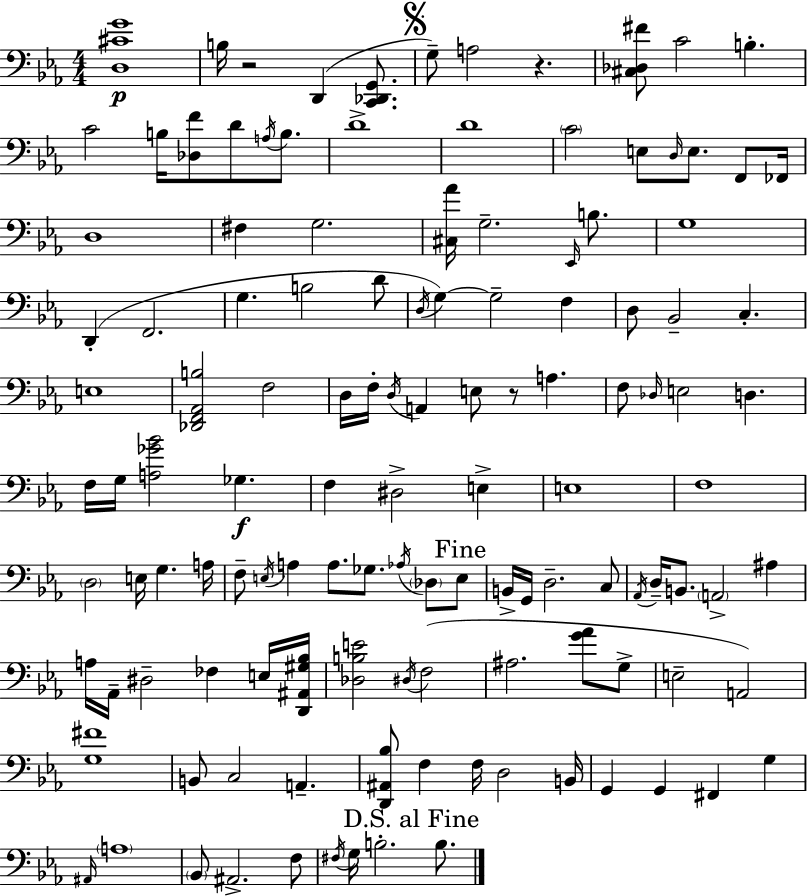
X:1
T:
M:4/4
L:1/8
K:Cm clef=bass
!p![D,^CG]8 | =B,/2 z4 (D,,2 [C,,_D,,G,,]3/2 !segno!| !tenuto!G,) =A,4 z3 | [^C,_D,^F] =C4 .=B,3 |
C4 =B,/2 [_D,F] =D {/=A,/2} =B,3/2 | !accent!D8 | D8 | C4 =E, {D,/2} =E,3/2 F,, _F,,/2 |
D,8 | ^F,2 G,6 | [^C,A]/2 !tenuto!G,6 {E,,/2} =B,3/2 | G,8 |
(.D,,2 F,,6 | G,3 =B,4 D | {/D,/2} G,2-) !tenuto!G,4 F,2 | D, !tenuto!B,,4 .C,3 |
=E,8 | [_D,,F,,A,,=B,]4 F,4 | D,/2 .F,/2 {/D,/2} =A,,2 =E, z =A,3 | F, {_D,/2} =E,4 =D,3 |
F,/2 G,/2 [=A,_GB]4 !f!_G,3 | F,2 !accent!^D,4 !accent!=E,2 | =E,8 | F,8 |
D,4 =E,/2 G,3 =A,/2 | !tenuto!F, {/=E,/2} =A,2 =A,3/2 _G,3/2 {/_A,/2} _D, =E, "^Fine"| !accent!=B,,/2 G,,/2 !tenuto!D,6 C, | {/A,,/2} !tenuto!D,/2 =B,,3/2 !accent!=A,,4 ^A,2 |
=A,/2 !tenuto!_A,,/2 !tenuto!^D,4 _F,2 =E,/2 [=D,,^A,,^G,B,]/2 | [_D,=B,=E]4 {/^D,/2} (F,4 | ^A,6 [G_A] !accent!G, | !tenuto!=E,4 =A,,4) |
[G,^F]8 | =B,, C,4 !tenuto!=A,,3 | [D,,^A,,B,] F,2 F,/2 D,4 =B,,/2 | G,,2 G,,2 ^F,,2 G,2 |
{^A,,/2} =A,8 | B,, !accent!^A,,6 F, | {/^F,/2} G,/2 .=B,6 =B,3/2 "^D.S. al Fine"|]